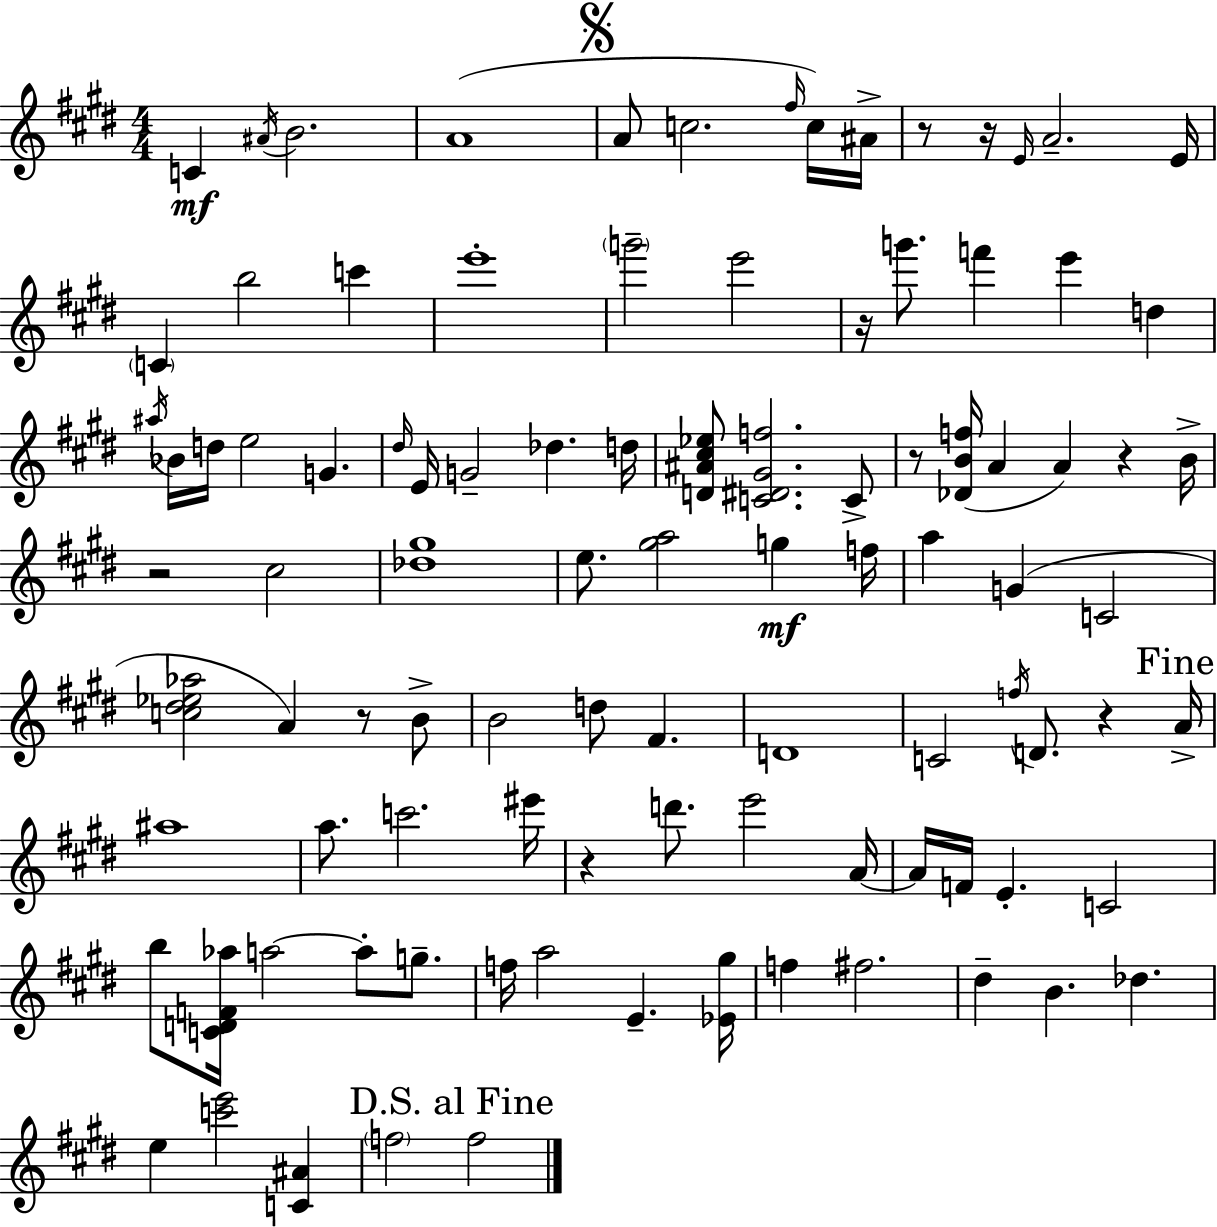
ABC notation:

X:1
T:
M:4/4
L:1/8
K:E
!mf!=C2 {/^A/2} B6 | (A8 !segno!| A =c6 {f/2} =c/2) !accent!^A/2 | z z/2 {E/2} !tenuto!A6 E/2 |
=C2 b4 =c'2 | .e'8 | !tenuto!=g'4 e'4 | z/2 =g'3/2 =f'2 e'2 =d2 |
{/^a/2} _B/2 =d/2 e4 =G3 | {d/2} E/2 !tenuto!=G4 _d3 =d/2 | [=D^Ac_e] [=C^DG=f]6 !accent!=C | z ([_DB=f]/2 A2 A2) z2 !accent!B/2 |
z4 c4 | [_dg]8 | e3/2 [ga]4 !mf!=g2 =f/2 | a2 (=G2 =C4 |
[=cd_e_a]4 =A2) z !accent!B | B4 =d F3 | =D8 | =C4 {/=f/2} =D3/2 z2 !accent!A/2 "^Fine"|
^a8 | a3/2 =c'6 ^e'/2 | z2 =d'3/2 e'4 A/2- | A/2 =F/2 .E3 =C4 |
b [=C=D=F_a]/2 =a4- .=a !tenuto!=g3/2 | =f/2 a4 !tenuto!E3 [_Eg]/2 | =f2 ^f6 | !tenuto!d2 B3 _d3 |
e2 [=c'e']4 [=C^A]2 | =f4 =f4 "^D.S. al Fine"|]